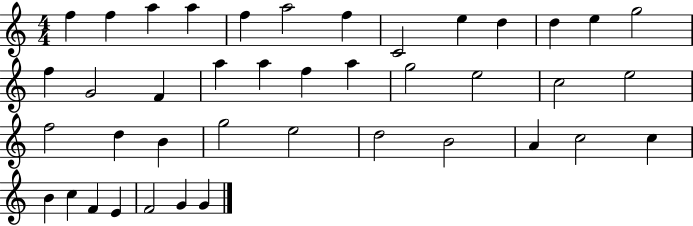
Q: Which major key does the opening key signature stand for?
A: C major